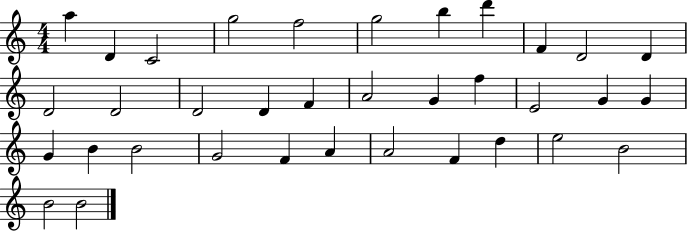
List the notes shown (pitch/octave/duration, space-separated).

A5/q D4/q C4/h G5/h F5/h G5/h B5/q D6/q F4/q D4/h D4/q D4/h D4/h D4/h D4/q F4/q A4/h G4/q F5/q E4/h G4/q G4/q G4/q B4/q B4/h G4/h F4/q A4/q A4/h F4/q D5/q E5/h B4/h B4/h B4/h